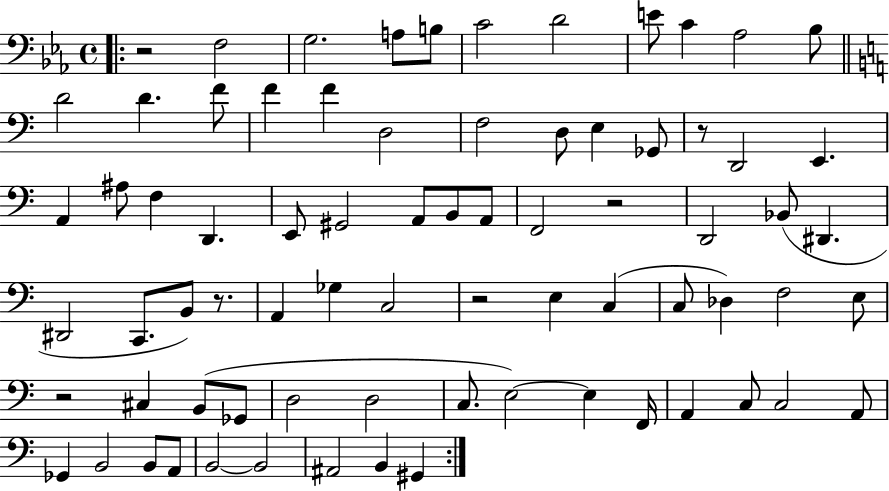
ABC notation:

X:1
T:
M:C
L:1/8
K:Eb clef=bass
|: z4 F,4 | G,6 =A, =B, | C4 D4 | =E C2 A,4 B, ||
K:C clef=bass
D4 D3 F | F2 F2 D,4 | F,4 D, E,2 _G,, | z D,,4 E,,3 |
A,,2 ^A, F,2 D,,3 | E,, ^G,,4 A,, B,, A,, | F,,4 z4 | D,,4 (_B,, ^D,,3 |
^D,,4 C,,3/2 B,,) z3/2 | A,,2 _G,2 C,4 | z4 E,2 (C,2 | C, _D,2) F,4 E, |
z4 ^C,2 (B,, _G,, | D,4 D,4 | C,3/2 E,4-) E,2 F,,/2 | A,,2 C, C,4 A,, |
_G,,2 B,,4 B,, A,, | B,,4- B,,4 | ^A,,4 B,,2 ^G,,2 :|